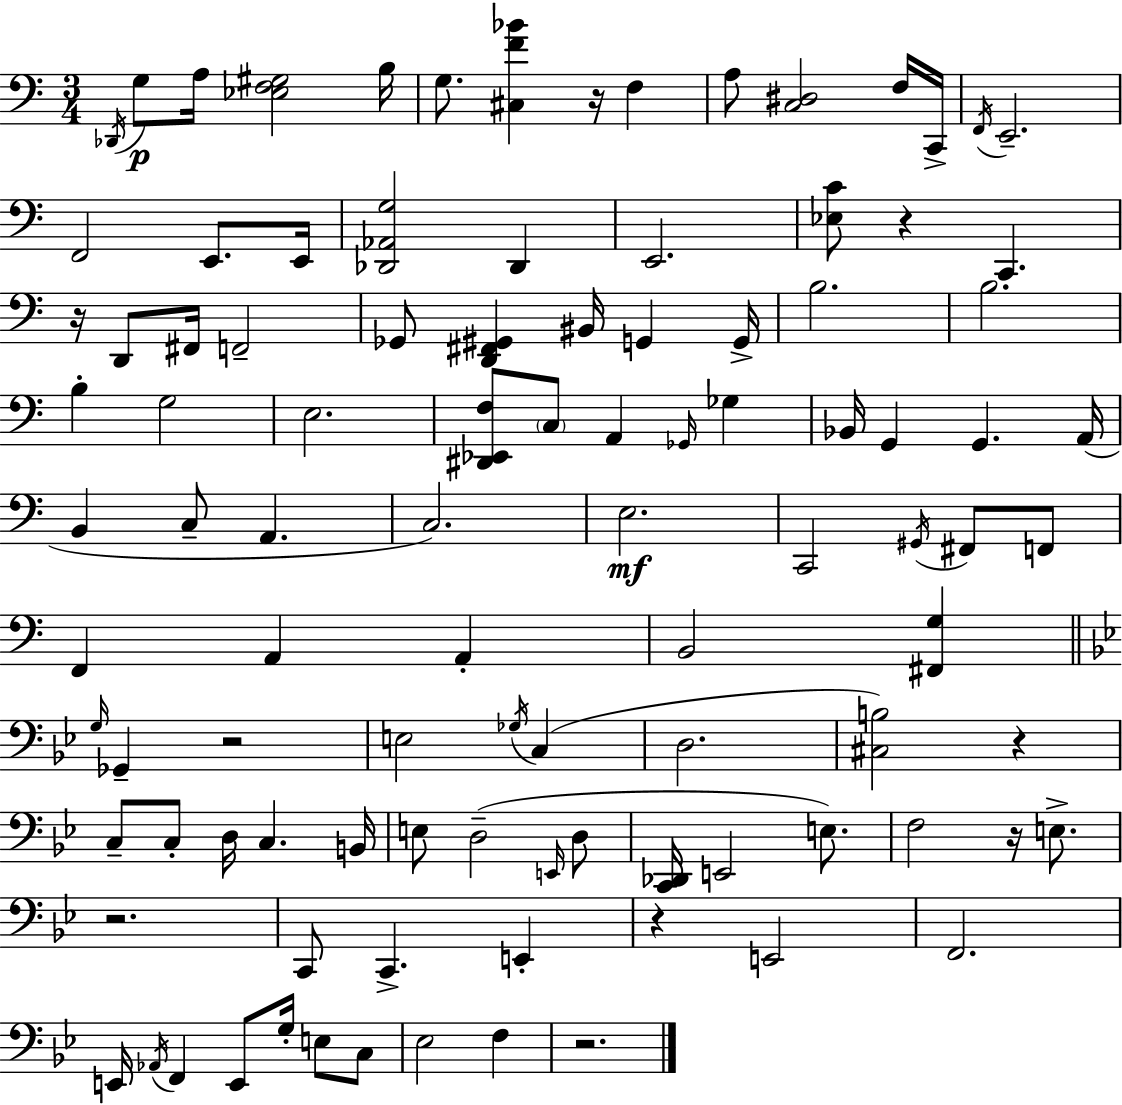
{
  \clef bass
  \numericTimeSignature
  \time 3/4
  \key a \minor
  \acciaccatura { des,16 }\p g8 a16 <ees f gis>2 b16 | g8. <cis f' bes'>4 r16 f4 | a8 <c dis>2 f16 c,16-> | \acciaccatura { f,16 } e,2.-- | \break f,2 e,8. e,16 | <des, aes, g>2 des,4 | e,2. | <ees c'>8 r4 c,4. | \break r16 d,8 fis,16 f,2-- | ges,8 <d, fis, gis,>4 bis,16 g,4 g,16-> | b2. | b2. | \break b4-. g2 | e2. | <dis, ees, f>8 \parenthesize c8 a,4 \grace { ges,16 } ges4 | bes,16 g,4 g,4. a,16( | \break b,4 c8-- a,4. | c2.) | e2.\mf | c,2 \acciaccatura { gis,16 } fis,8 f,8 | \break f,4 a,4 a,4-. | b,2 <fis, g>4 | \bar "||" \break \key bes \major \grace { g16 } ges,4-- r2 | e2 \acciaccatura { ges16 }( c4 | d2. | <cis b>2) r4 | \break c8-- c8-. d16 c4. b,16 | e8 d2--( \grace { e,16 } d8 | <c, des,>16 e,2 e8.) | f2 r16 e8.-> | \break r2. | c,8 c,4.-> e,4-. | r4 e,2 | f,2. | \break e,16 \acciaccatura { aes,16 } f,4 e,8 g16-. e8 c8 | ees2 f4 | r2. | \bar "|."
}